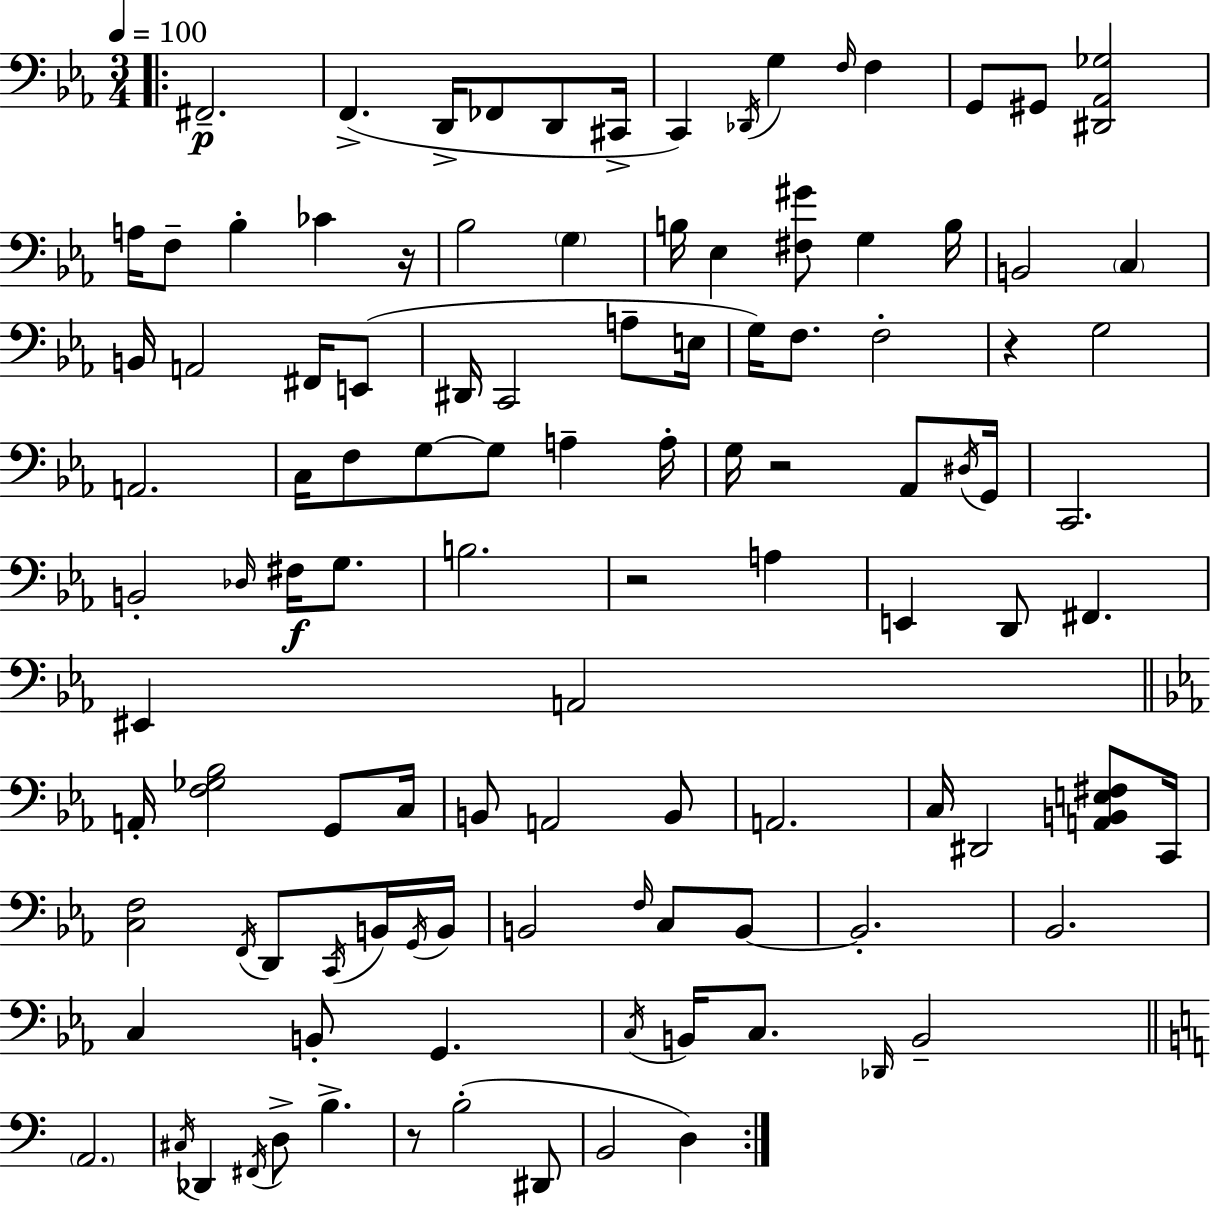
X:1
T:
M:3/4
L:1/8
Q:1/4=100
K:Eb clef=bass
|: !p!!tenuto!^F,,6 | (!accent!F,,3 !accent!D,,/2 _F,, D,, !accent!^C,,/2 | C,,2) {/_D,,/2} G,2 {F,/2} F,2 | G,, ^G,, [^D,,A,,_G,]4 |
=A,/2 !tenuto!F, .B,2 _C2 z/2 | B,4 G,2 | =B,/2 E,2 [^F,^G] =G,2 =B,/2 | =B,,4 C,2 |
=B,,/2 =A,,4 ^F,,/2 (=E,, | ^D,,/2 C,,4 !tenuto!=A, =E,/2 | G,/2) F,3/2 .F,4 | z2 G,4 |
=A,,6 | C,/2 F, G,- G, !tenuto!=A,2 .=A,/2 | G,/2 z4 A,, {/^D,/2} G,,/2 | C,,6 |
.=B,,4 {_D,/2} !f!^F,/2 G,3/2 | =B,6 | z4 =A,2 | =E,,2 D,, ^F,,3 |
^E,,2 =A,,4 ||
K:Cm clef=bass
.=A,,/2 [F,_G,B,]4 =G,, C,/2 | =B,, =A,,4 =B,, | =A,,6 | C,/2 ^D,,4 [=A,,=B,,=E,^F,] C,,/2 |
[C,F,]4 {/F,,/2} D,, {/C,,/2} =B,,/2 {/G,,/2} =B,,/2 | =B,,4 {F,/2} C, =B,,- | .=B,,6 | B,,6 |
C,2 .=B,, G,,3 | {/C,/2} =B,,/2 C,3/2 {_D,,/2} !tenuto!=B,,4 ||
K:Am clef=bass
A,,6 | {/^C,/2} _D,,2 {/^F,,/2} !accent!=D, !accent!B,3 | z (.B,4 ^D,, | B,,4 D,2) :|